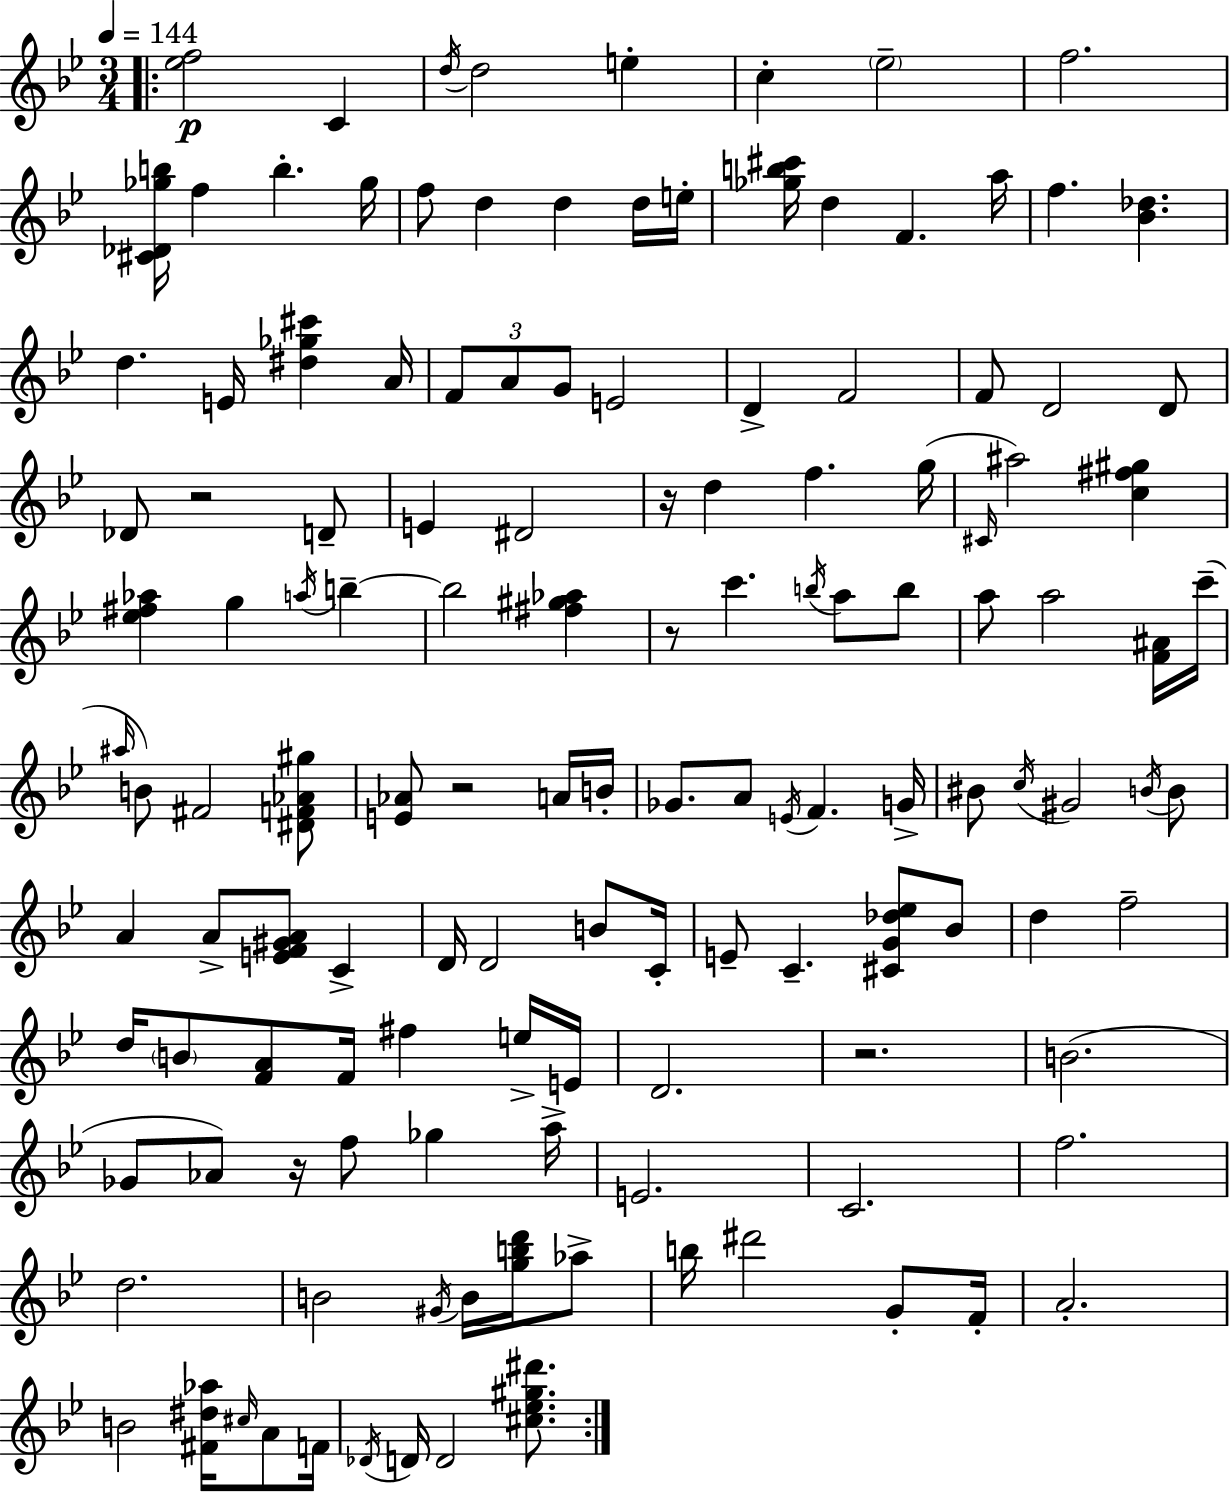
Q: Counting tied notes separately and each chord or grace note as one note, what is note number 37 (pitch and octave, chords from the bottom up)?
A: Db4